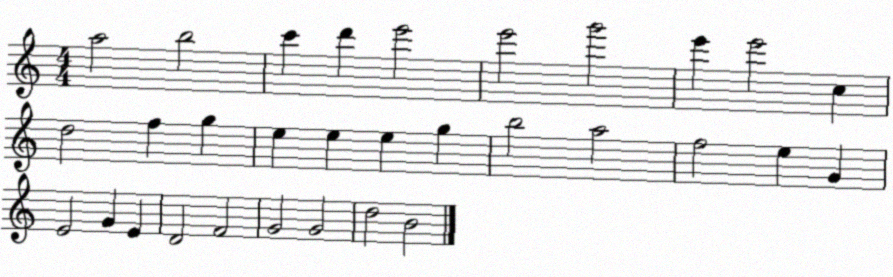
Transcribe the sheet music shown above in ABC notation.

X:1
T:
M:4/4
L:1/8
K:C
a4 b4 | c'2 d'2 e'4 | e'4 g'4 | e'2 e'4 c2 |
d4 f2 g2 | e2 e2 e2 g2 | b4 a4 | f4 e2 G2 |
E4 G2 E2 | D4 F4 | G4 G4 | d4 B4 |]